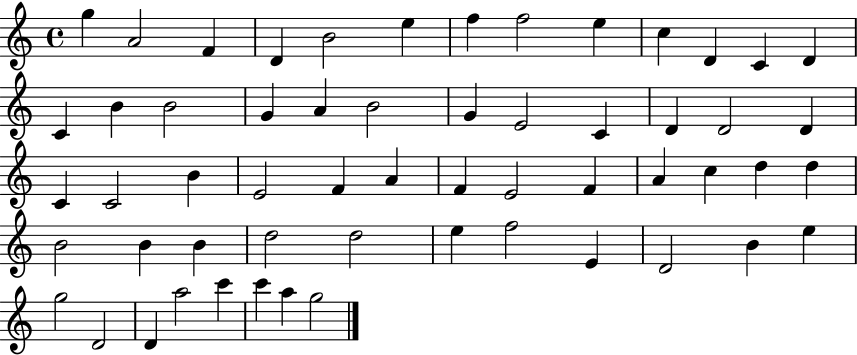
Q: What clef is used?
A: treble